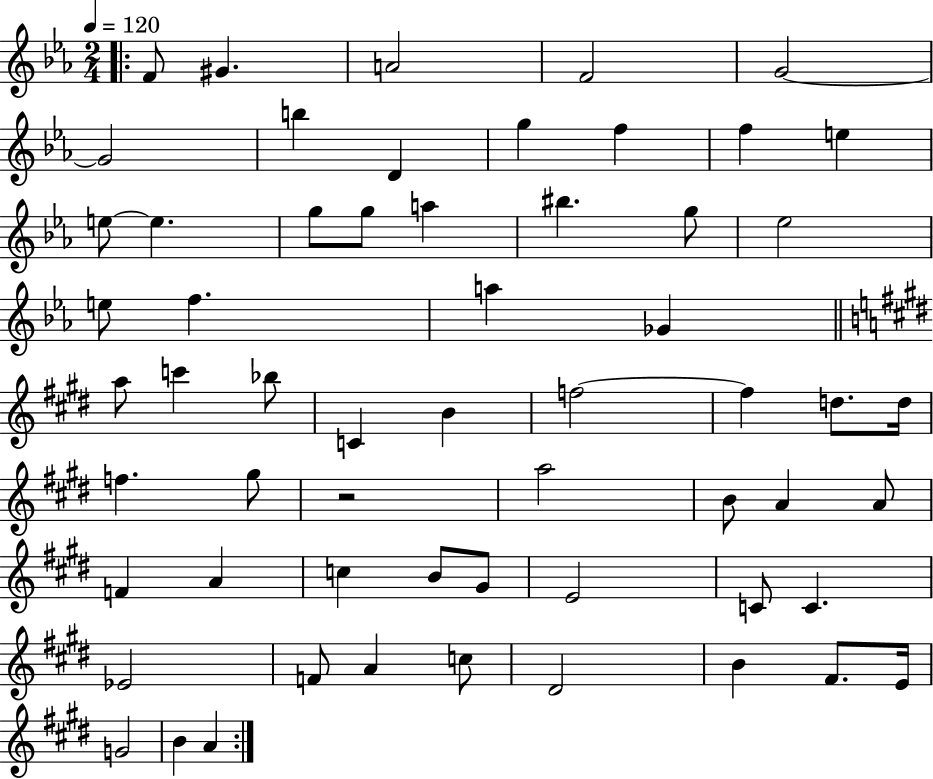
{
  \clef treble
  \numericTimeSignature
  \time 2/4
  \key ees \major
  \tempo 4 = 120
  \repeat volta 2 { \bar ".|:" f'8 gis'4. | a'2 | f'2 | g'2~ | \break g'2 | b''4 d'4 | g''4 f''4 | f''4 e''4 | \break e''8~ e''4. | g''8 g''8 a''4 | bis''4. g''8 | ees''2 | \break e''8 f''4. | a''4 ges'4 | \bar "||" \break \key e \major a''8 c'''4 bes''8 | c'4 b'4 | f''2~ | f''4 d''8. d''16 | \break f''4. gis''8 | r2 | a''2 | b'8 a'4 a'8 | \break f'4 a'4 | c''4 b'8 gis'8 | e'2 | c'8 c'4. | \break ees'2 | f'8 a'4 c''8 | dis'2 | b'4 fis'8. e'16 | \break g'2 | b'4 a'4 | }
}